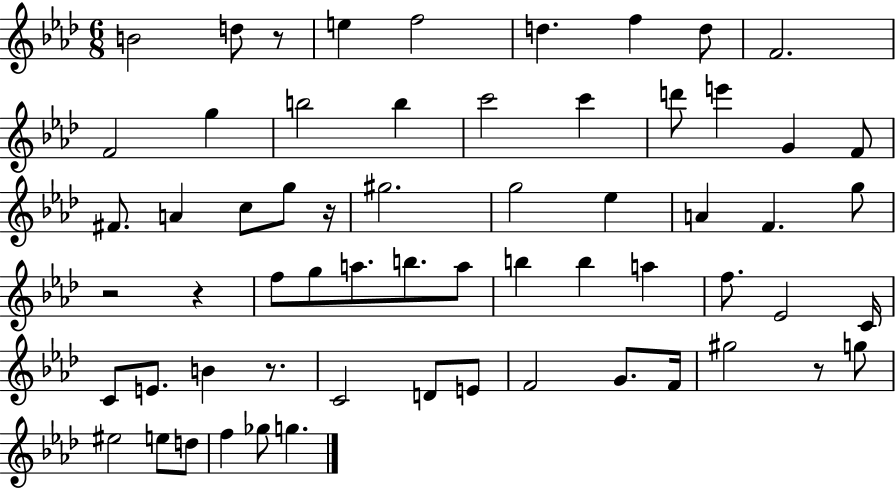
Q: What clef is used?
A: treble